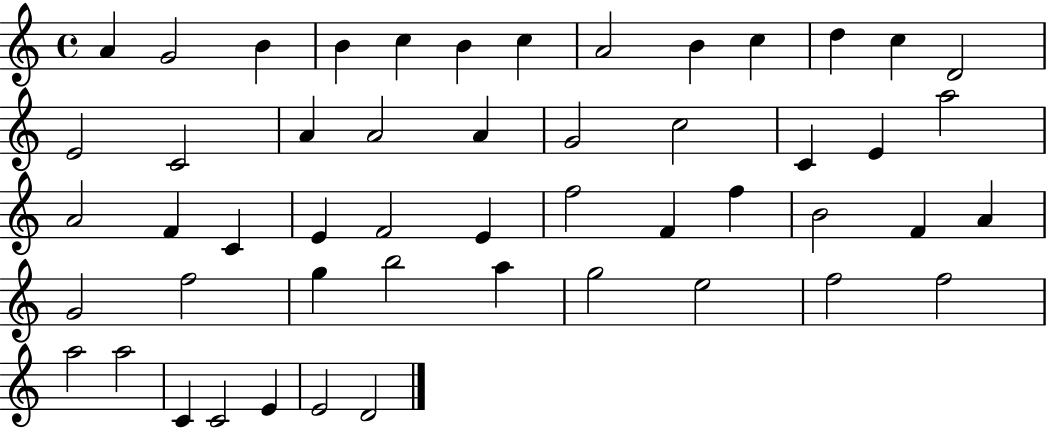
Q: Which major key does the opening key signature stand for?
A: C major